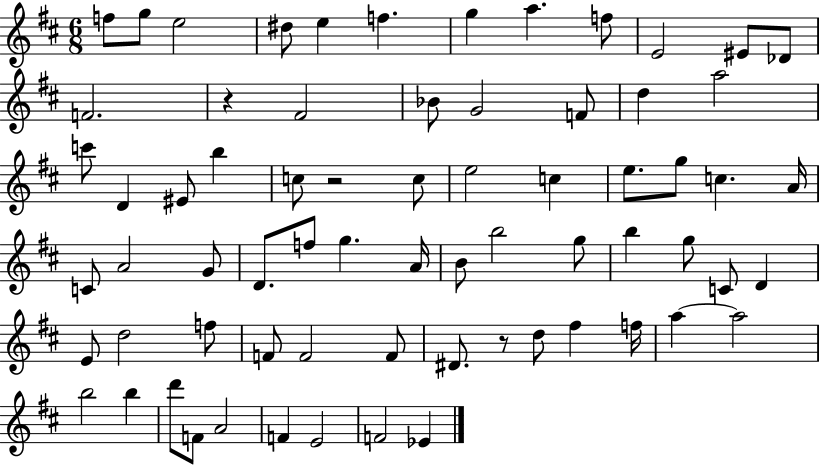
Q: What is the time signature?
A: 6/8